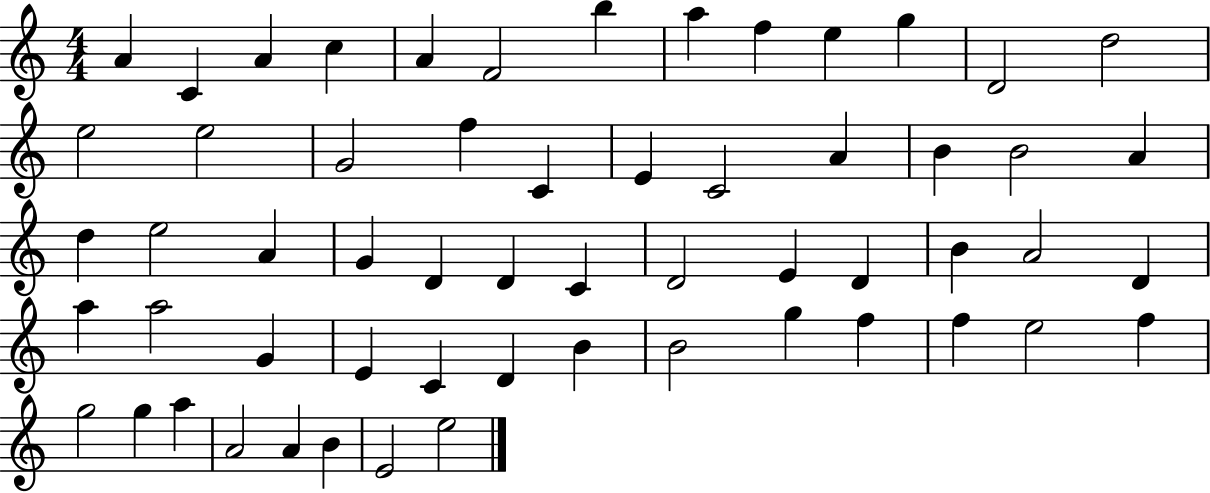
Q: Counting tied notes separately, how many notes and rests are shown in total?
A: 58